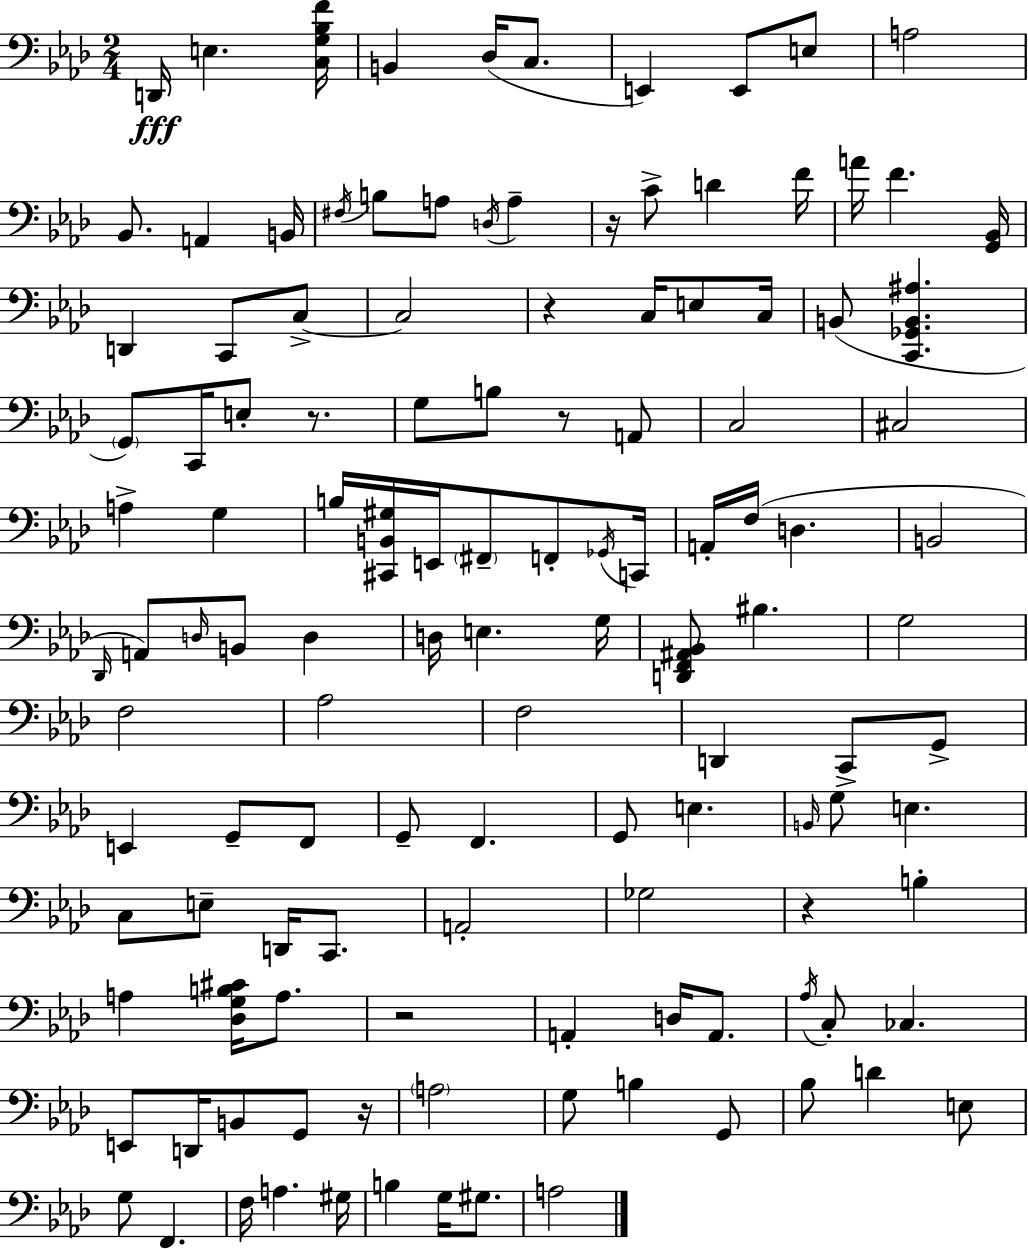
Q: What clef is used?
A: bass